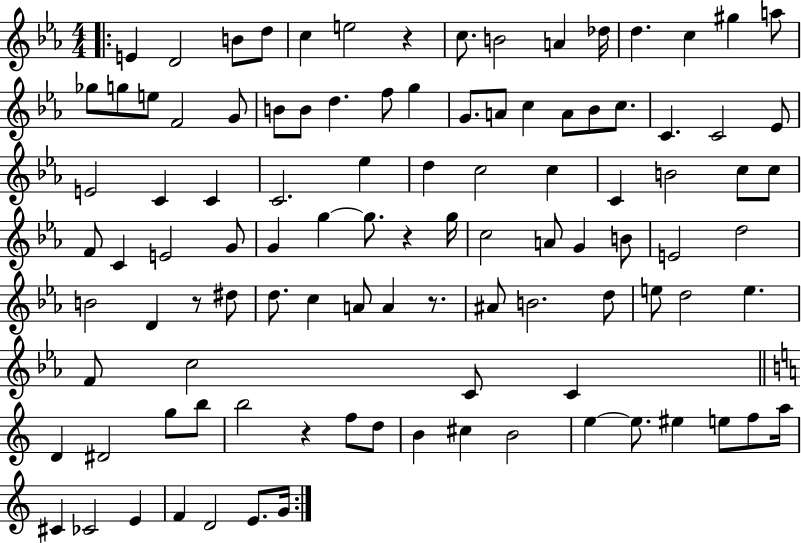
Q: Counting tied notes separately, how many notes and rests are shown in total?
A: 104